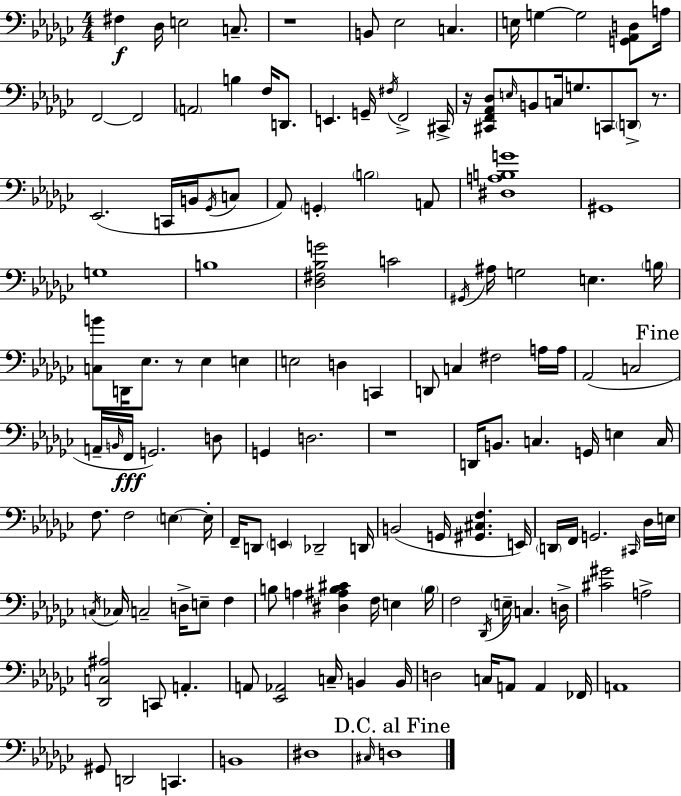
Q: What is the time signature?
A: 4/4